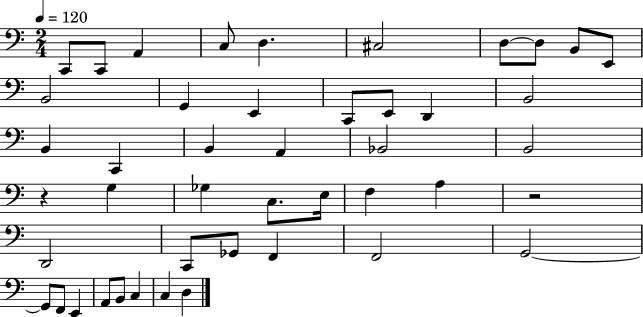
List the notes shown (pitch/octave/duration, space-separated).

C2/e C2/e A2/q C3/e D3/q. C#3/h D3/e D3/e B2/e E2/e B2/h G2/q E2/q C2/e E2/e D2/q B2/h B2/q C2/q B2/q A2/q Bb2/h B2/h R/q G3/q Gb3/q C3/e. E3/s F3/q A3/q R/h D2/h C2/e Gb2/e F2/q F2/h G2/h G2/e F2/e E2/q A2/e B2/e C3/q C3/q D3/q